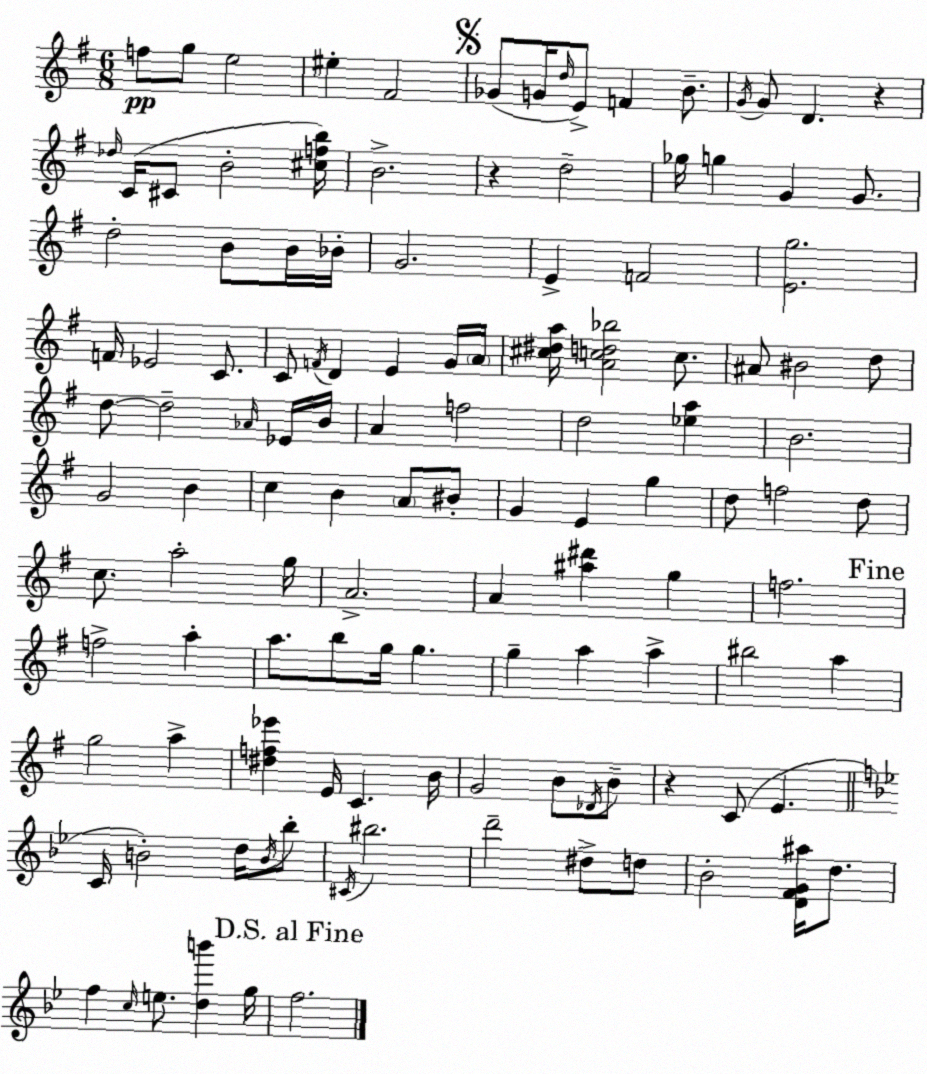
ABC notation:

X:1
T:
M:6/8
L:1/8
K:G
!pp!=f g e4 | .^e2 F4 !segno!| (_G =G/2 {d/2} !accent!E) =F2 !tenuto!B3/2 | {/G/2} G D3 z2 |
{_d/2} (C/2 ^C .B4 [^c=fb]/2) | !accent!B6 | z2 !tenuto!d4 | _g/2 =g2 =G2 =G3/2 |
.d4 B B/2 ._B/2 | G6 | !accent!E2 =F4 | [Eg]6 |
=F/2 _E4 C3/2 | C {/=F/2} D2 E2 G/2 A/2 | [^c^da]/2 [A=c=d_b]4 =c3/2 | ^A ^B4 d |
d- !tenuto!d4 {_A/2} _E/2 B/2 | A2 =f4 | d4 [_ea]2 | B6 |
G4 B2 | c2 B2 A .^B | G2 E2 g2 | d =f4 d |
c3/2 .a4 g/2 | !accent!A6 | A2 [^a^d']2 g2 | =f6 "^Fine"|
!accent!=f4 .a2 | a3/2 b g/2 g3 | !tenuto!g2 a2 !accent!a2 | ^b4 a2 |
g4 !accent!a2 | [^d=f_e']2 =E/2 C3 B/2 | G4 B {/_D/2} !tenuto!B | z2 (C E3 ||
K:Bb
C/2 .=B4) d/2 {/=B/2} ._b | {/^C/2} ^b6 | !tenuto!d'4 !accent!^d =d | .B4 [DFG^a]/2 d3/2 |
f2 {c/2} =e3/2 [d=b']2 g/2 | f6 "^D.S. al Fine"|]